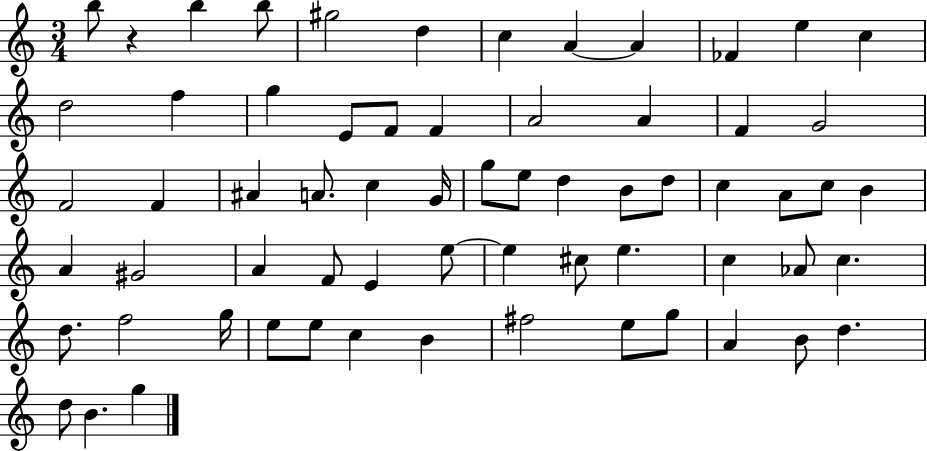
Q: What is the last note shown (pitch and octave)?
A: G5